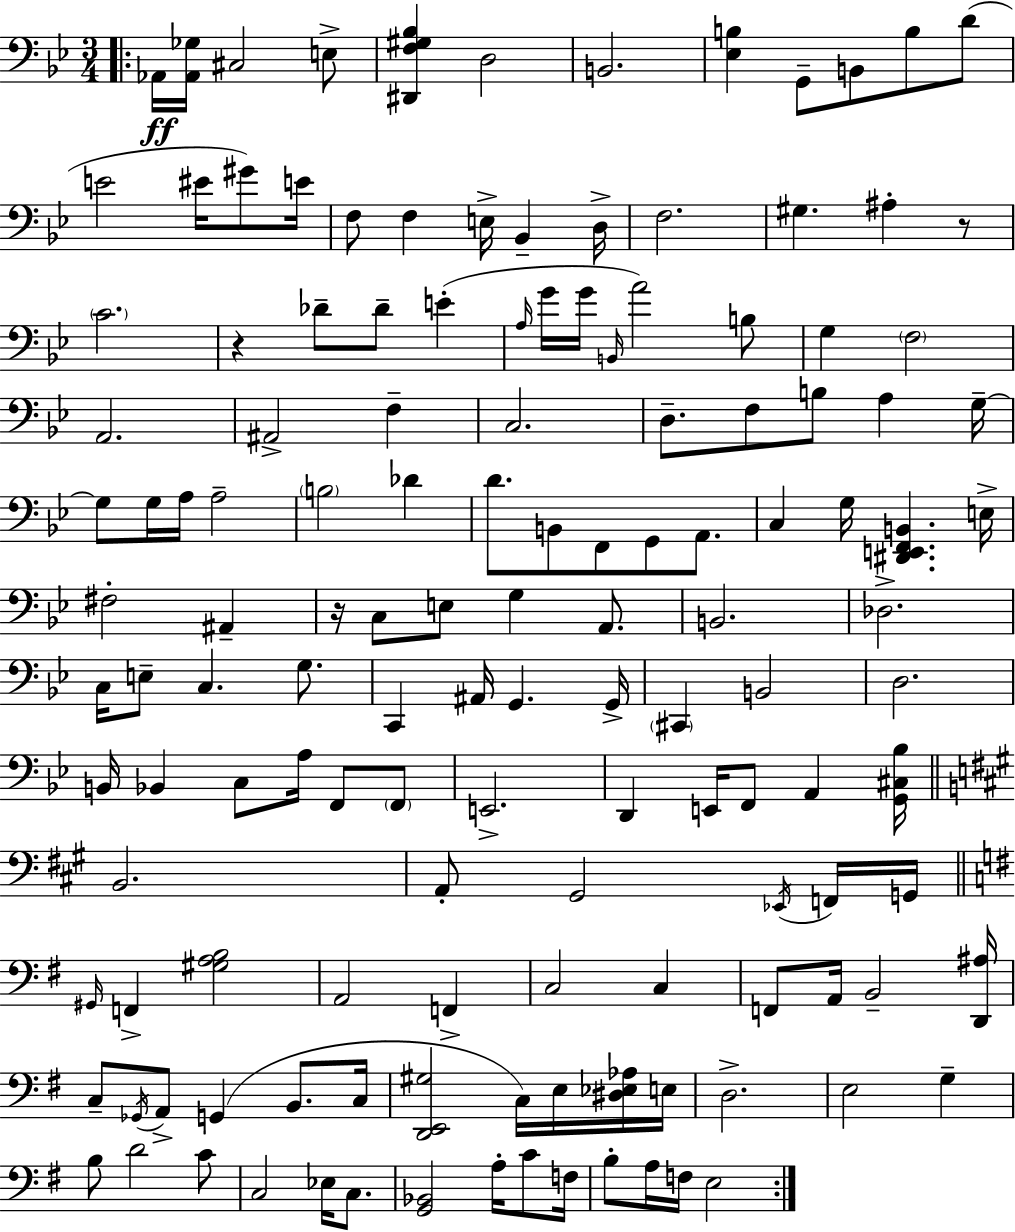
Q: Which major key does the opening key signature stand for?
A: Bb major